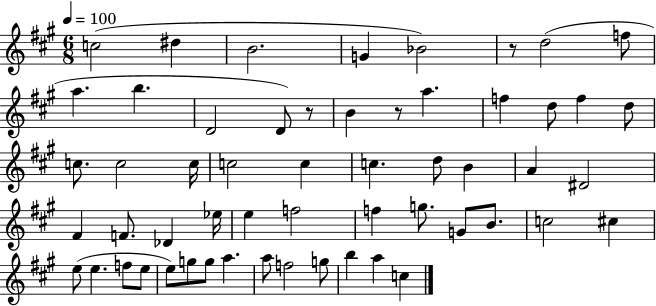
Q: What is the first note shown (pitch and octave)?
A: C5